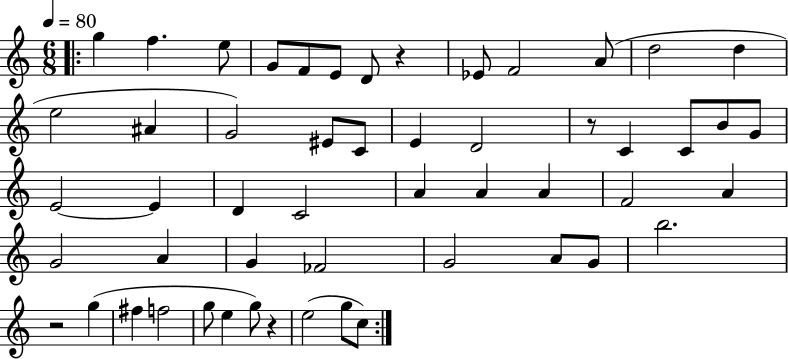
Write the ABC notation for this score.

X:1
T:
M:6/8
L:1/8
Q:1/4=80
K:C
|: g2 f3 e | G F E D z2 | _E F4 (A | d4 d2 |
e4 ^A2 | G4) ^E C | E2 D4 | z C2 C B G |
E4- E2 | D2 C4 | A2 A2 A2 | F4 A2 |
G4 A2 | G2 _F4 | G4 A G | b6 |
z4 (g2 | ^f2 =f4 | g e2 g) z2 | (e4 g c) :|